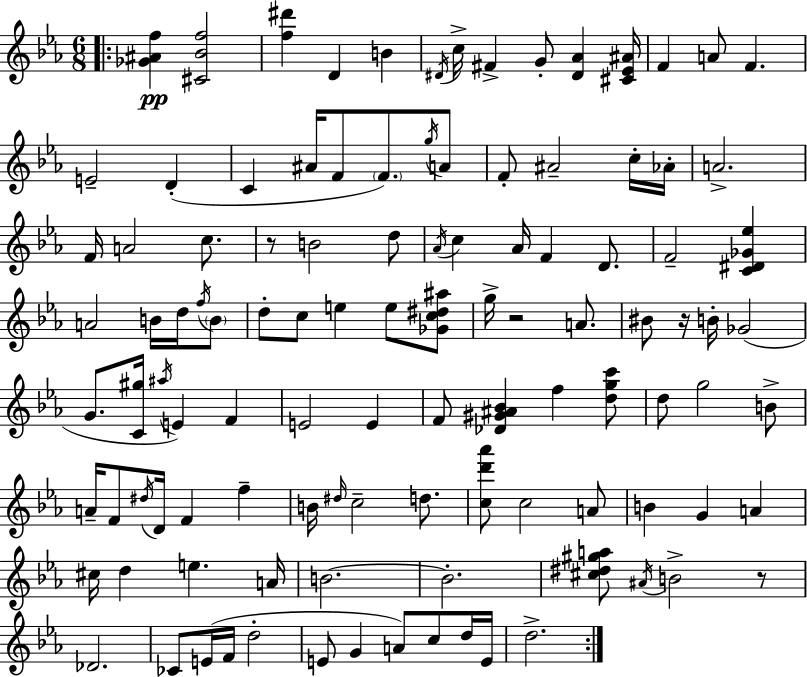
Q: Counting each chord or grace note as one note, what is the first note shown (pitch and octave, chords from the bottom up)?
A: [Gb4,A#4,F5]